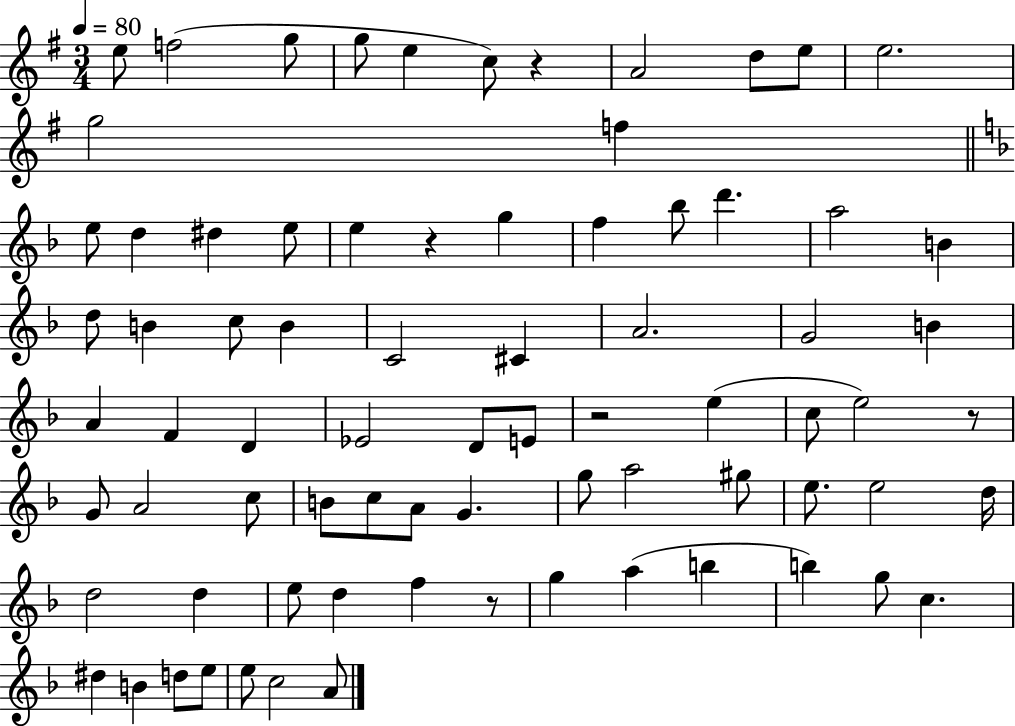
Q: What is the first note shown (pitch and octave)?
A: E5